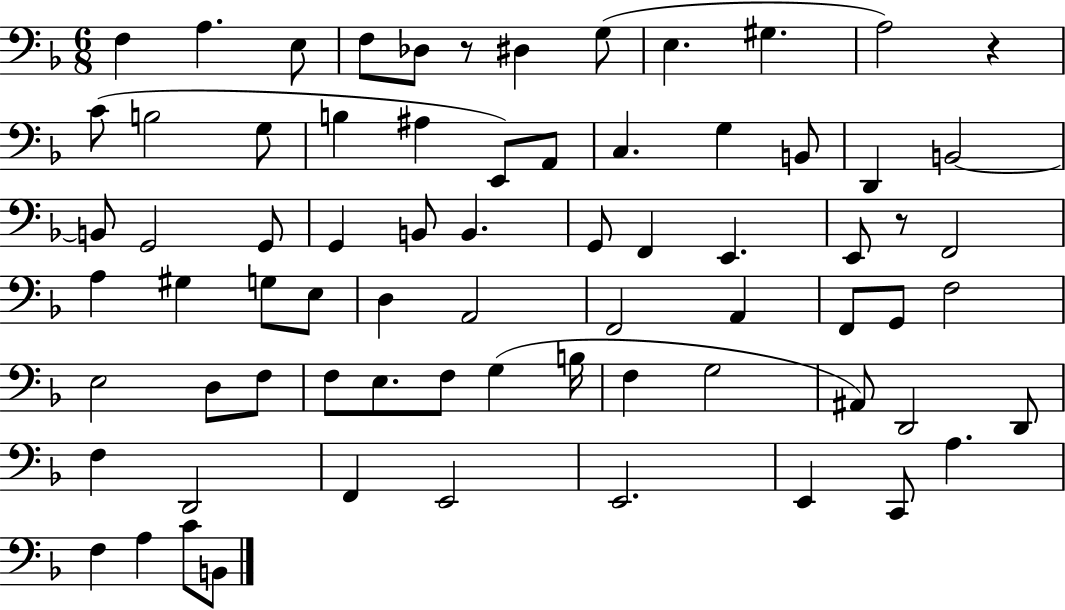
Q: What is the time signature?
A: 6/8